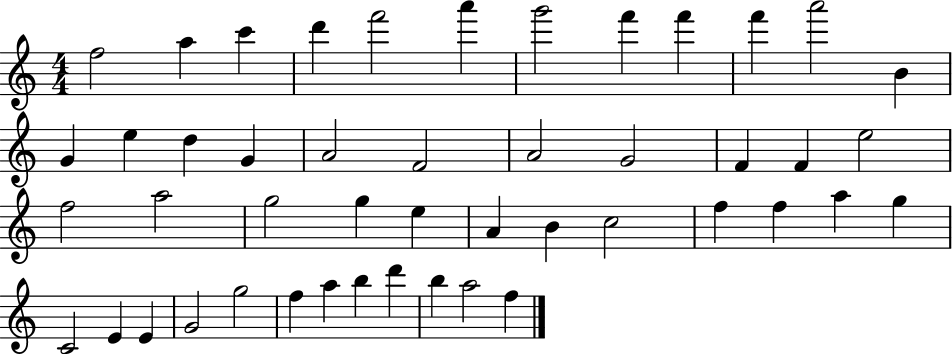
X:1
T:
M:4/4
L:1/8
K:C
f4 a2 c'2 | d'2 f'4 a'2 | g'4 f'2 f'2 | f'2 a'4 B2 |
G2 e2 d2 G2 | A4 F4 | A4 G4 | F2 F2 e4 |
f4 a4 | g4 g2 e2 | A2 B2 c4 | f2 f2 a2 g2 |
C4 E2 E2 | G4 g4 | f2 a2 b2 d'2 | b2 a4 f2 |]